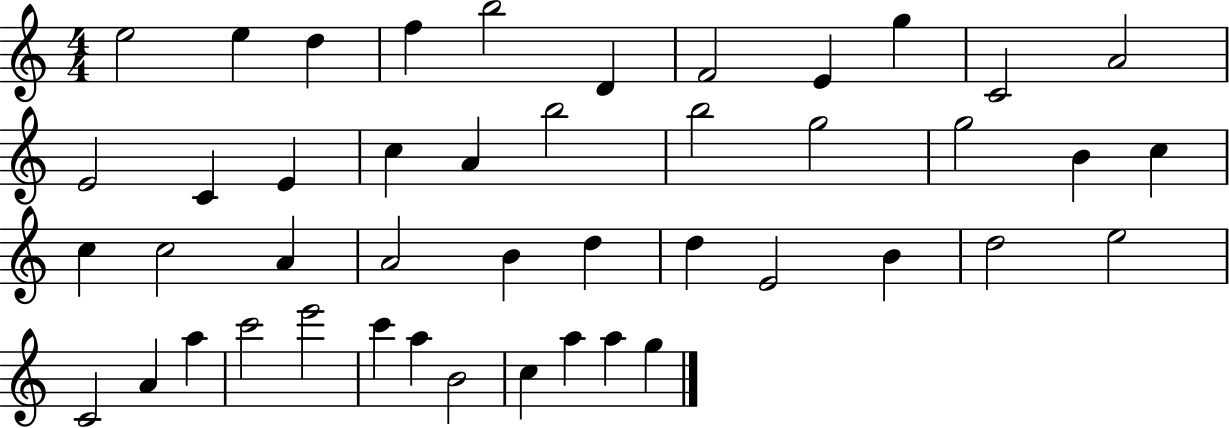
X:1
T:
M:4/4
L:1/8
K:C
e4 e2 d2 | f2 b4 D2 | F4 E2 g2 | C4 A4 |
E4 C2 E2 | c2 A2 b4 | b4 g4 | g4 B2 c2 |
c2 c4 A2 | A4 B2 d2 | d2 E4 B2 | d4 e4 |
C4 A2 a2 | c'4 e'4 | c'2 a2 B4 | c2 a2 a2 g2 |]